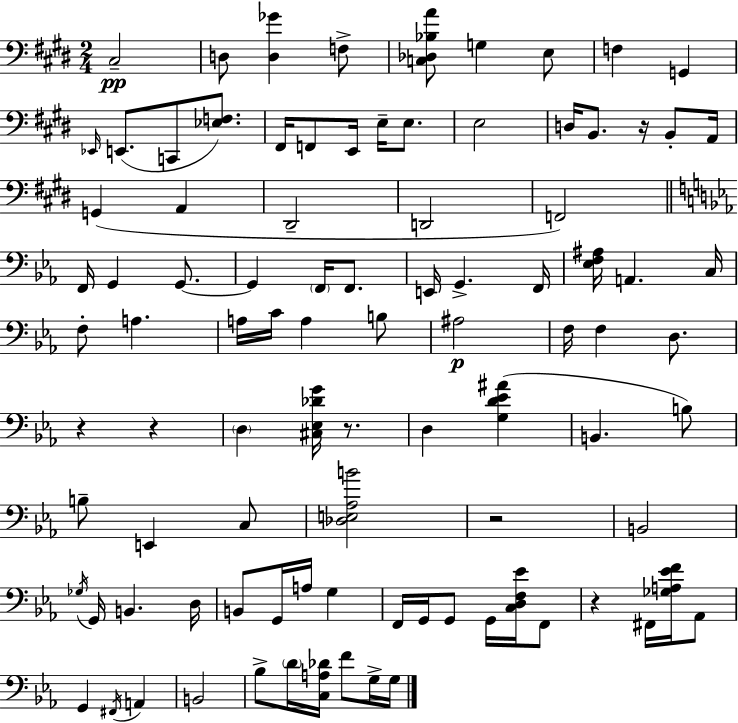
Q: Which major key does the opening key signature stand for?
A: E major